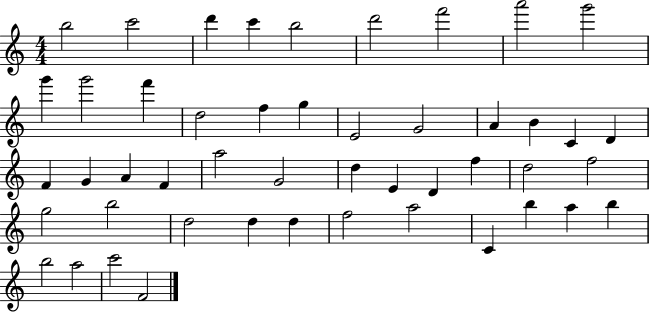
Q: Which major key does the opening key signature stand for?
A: C major